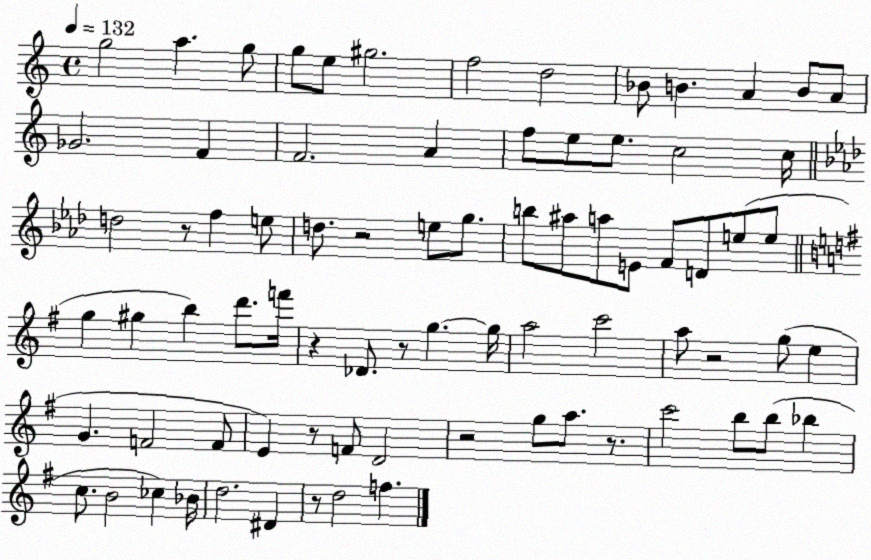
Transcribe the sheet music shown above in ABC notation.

X:1
T:
M:C
L:1/8
Q:1/4=132
K:C
g4 a3 g | g e ^g6 | f4 d4 | _B =B3 A2 =B A |
_G6 F2 | F6 A2 | f e e3/2 c4 c/2 ||
K:Ab
=d4 z f2 =e | =d3/2 z4 =e g3/2 | =b ^a =a =E F =D (=e =e ||
K:Em
g2 ^g2 b2) d'3/2 =f'/2 | z2 _D3/2 z g3- g/2 | a4 c'4 | a z4 (g e2 |
G3 =F4 =F | E2) z =F D4 | z4 g a3/2 z3/2 | c'4 b (b _b2 |
c3/2 B4 _c2) _B/2 | d6 ^D2 | z d4 =f3 |]